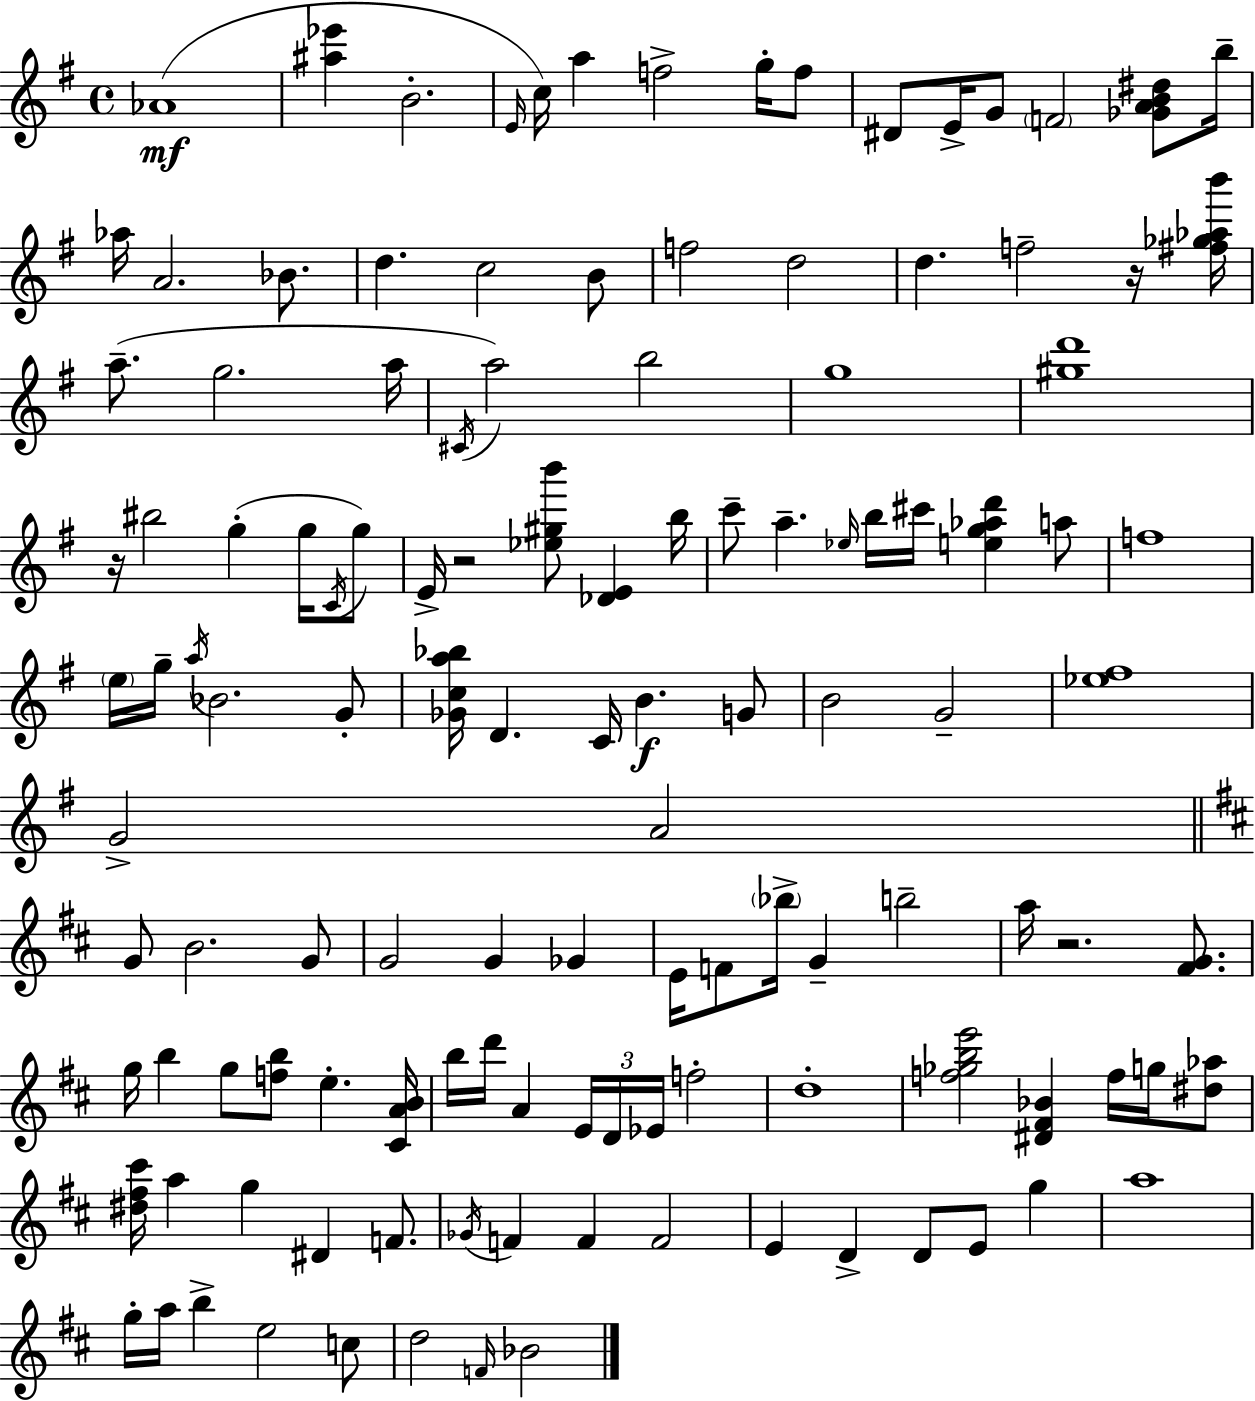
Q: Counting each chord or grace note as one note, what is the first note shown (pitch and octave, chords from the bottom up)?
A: Ab4